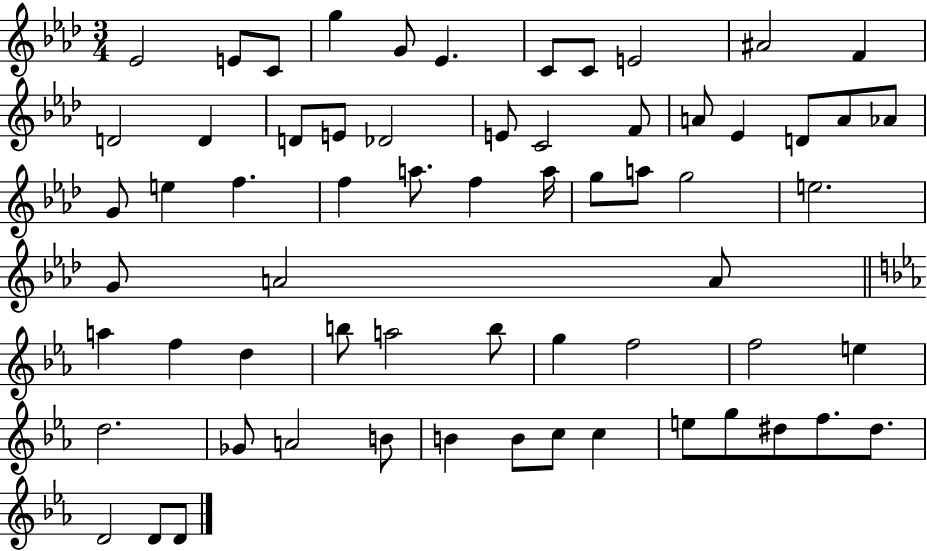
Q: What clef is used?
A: treble